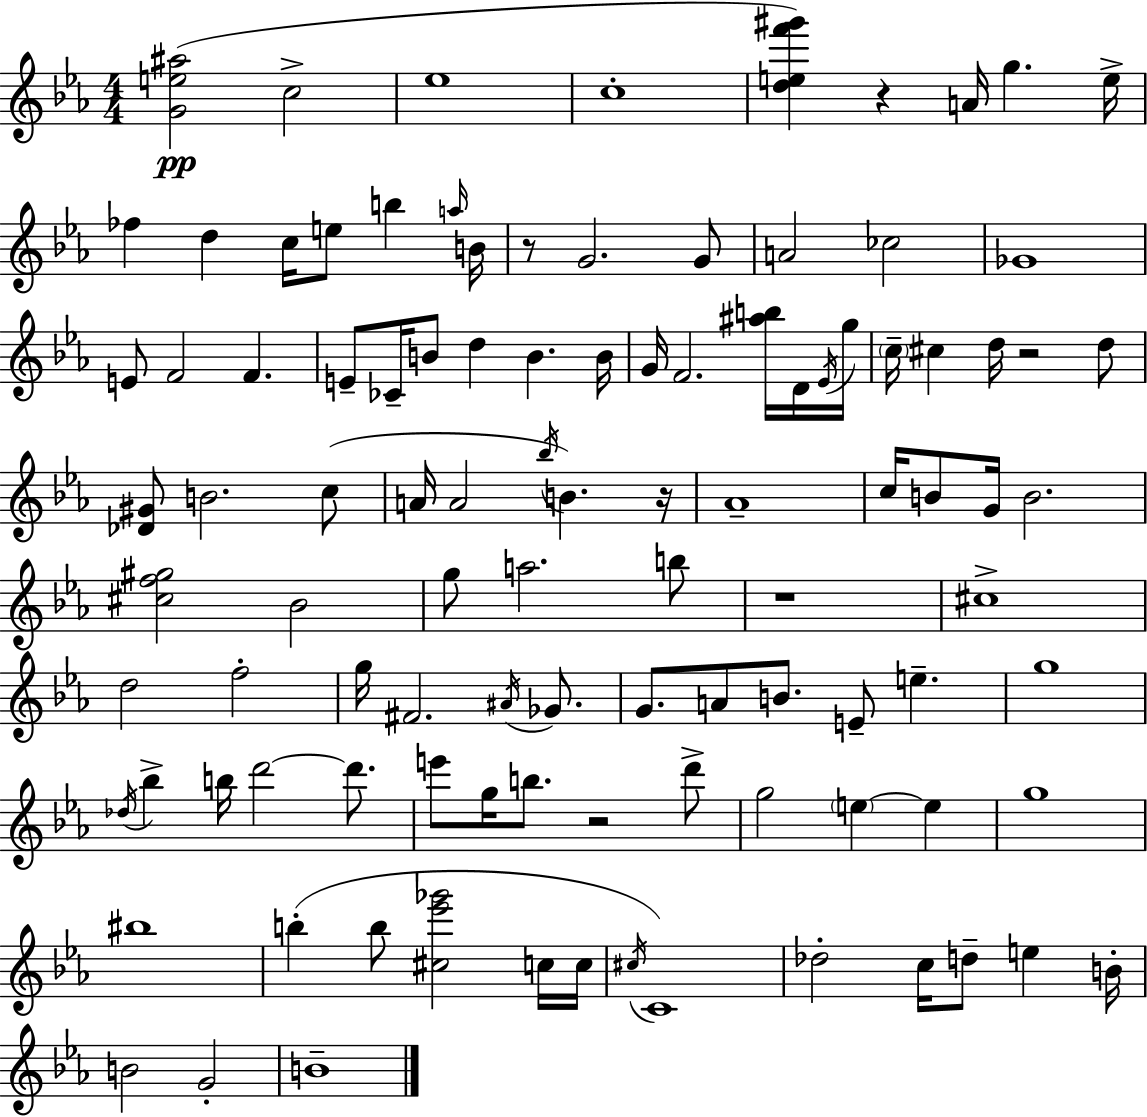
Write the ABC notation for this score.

X:1
T:
M:4/4
L:1/8
K:Eb
(!pp![G=e^a]4 !accent!c4 | e8 | .c8 | [d=ef'^g']2) z2 =A/2 =g3 !accent!=e/2 |
_f2 d2 c/2 =e =b2 {=a/2} =B/2 | z G6 G | =A4 _c4 | _G8 |
=E F4 F3 | !tenuto!=E !tenuto!_C/2 =B d2 =B3 =B/2 | G/2 F6 [^a=b]/2 D/2 {/E/2} g/2 | !tenuto!c/2 ^c2 d/2 z4 d |
[_D^G] =B6 (c | =A/2 =A4 {/b/2} =B3) z/2 | !tenuto!A8 | c/2 =B G/2 =B6 |
[^cf^g]4 B4 | g =a6 =b | z8 | !accent!^c8 |
d4 .f4 | g/2 ^F6 {/^A/2} _G3/2 | G3/2 =A =B3/2 !tenuto!=E !tenuto!=e3 | g8 |
{/_d/2} !accent!b2 =b/2 =d'4- =d'3/2 | =e' g/2 =b3/2 z4 !accent!d' | g4 =e2- =e2 | g8 |
^b8 | (.=b2 =b [^ce'_g']4 =c/2 =c/2 | {/^c/2} =C8) | ._d4 c/2 !tenuto!=d =e2 .=B/2 |
=B4 .G4 | !tenuto!=B8 |]